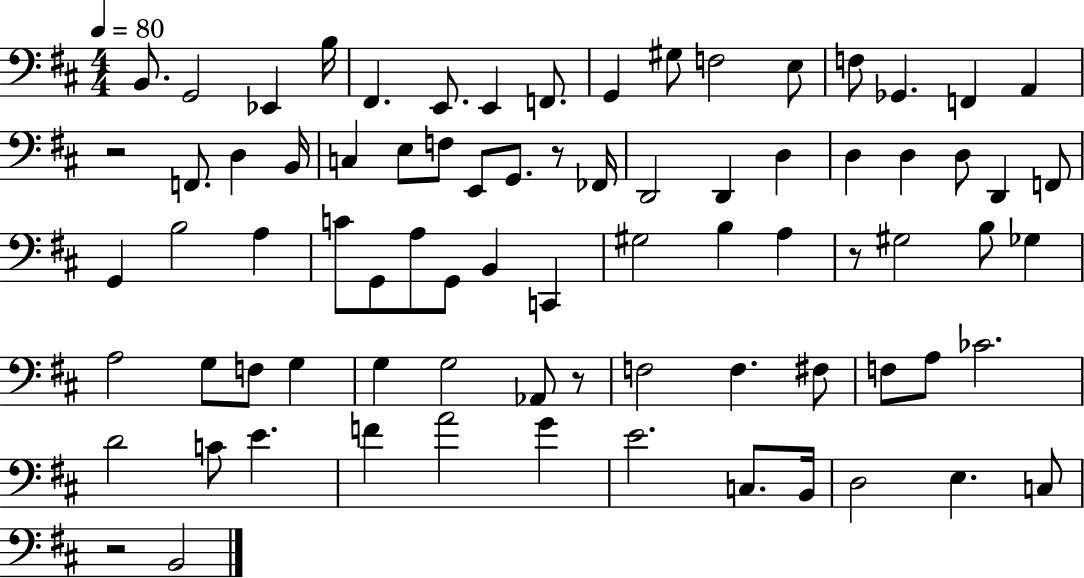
X:1
T:
M:4/4
L:1/8
Q:1/4=80
K:D clef=bass
B,,3/2 G,,4 _E,,2 B,/2 | F,,3 E,,3/2 E,,2 =F,,3/2 | G,,2 ^G, =F,4 E, | =F, _G,,3 =F,,2 A,,2 |
z4 =F,,3/2 D,2 B,,/2 | =C,2 E, =F, E,, G,,3/2 z _F,,/2 | D,,4 D,,2 D,2 | D,2 D,2 D, D,,2 =F,, |
G,,2 B,4 A,2 | =C G,, A, G,, B,,2 =C,,2 | ^G,4 B,2 A,2 | z ^G,4 B, _G,2 |
A,4 G, =F, G,2 | G,2 G,4 _A,, z | =F,4 =F,3 ^F, | =F, A, _C6 |
D4 =C E3 | =F2 A4 G2 | E6 =C,3/2 B,,/2 | D,4 E,3 =C, |
z4 B,,4 |]